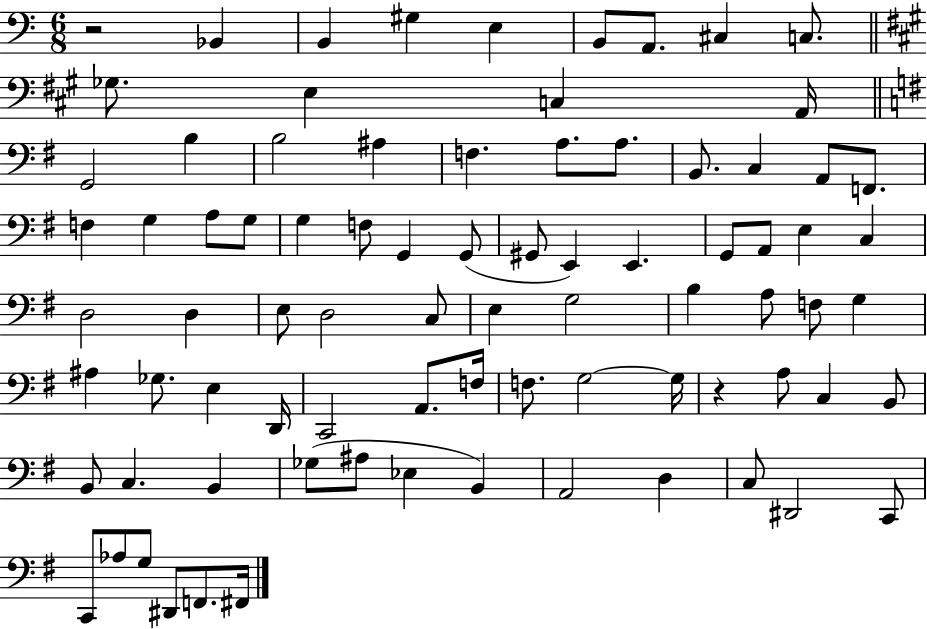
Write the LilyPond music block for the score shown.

{
  \clef bass
  \numericTimeSignature
  \time 6/8
  \key c \major
  r2 bes,4 | b,4 gis4 e4 | b,8 a,8. cis4 c8. | \bar "||" \break \key a \major ges8. e4 c4 a,16 | \bar "||" \break \key e \minor g,2 b4 | b2 ais4 | f4. a8. a8. | b,8. c4 a,8 f,8. | \break f4 g4 a8 g8 | g4 f8 g,4 g,8( | gis,8 e,4) e,4. | g,8 a,8 e4 c4 | \break d2 d4 | e8 d2 c8 | e4 g2 | b4 a8 f8 g4 | \break ais4 ges8. e4 d,16 | c,2 a,8. f16 | f8. g2~ g16 | r4 a8 c4 b,8 | \break b,8 c4. b,4 | ges8( ais8 ees4 b,4) | a,2 d4 | c8 dis,2 c,8 | \break c,8 aes8 g8 dis,8 f,8. fis,16 | \bar "|."
}